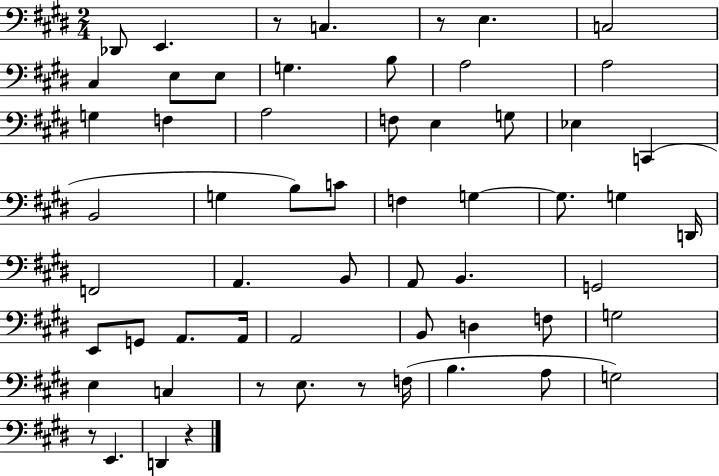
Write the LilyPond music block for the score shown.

{
  \clef bass
  \numericTimeSignature
  \time 2/4
  \key e \major
  des,8 e,4. | r8 c4. | r8 e4. | c2 | \break cis4 e8 e8 | g4. b8 | a2 | a2 | \break g4 f4 | a2 | f8 e4 g8 | ees4 c,4( | \break b,2 | g4 b8) c'8 | f4 g4~ | g8. g4 d,16 | \break f,2 | a,4. b,8 | a,8 b,4. | g,2 | \break e,8 g,8 a,8. a,16 | a,2 | b,8 d4 f8 | g2 | \break e4 c4 | r8 e8. r8 f16( | b4. a8 | g2) | \break r8 e,4. | d,4 r4 | \bar "|."
}